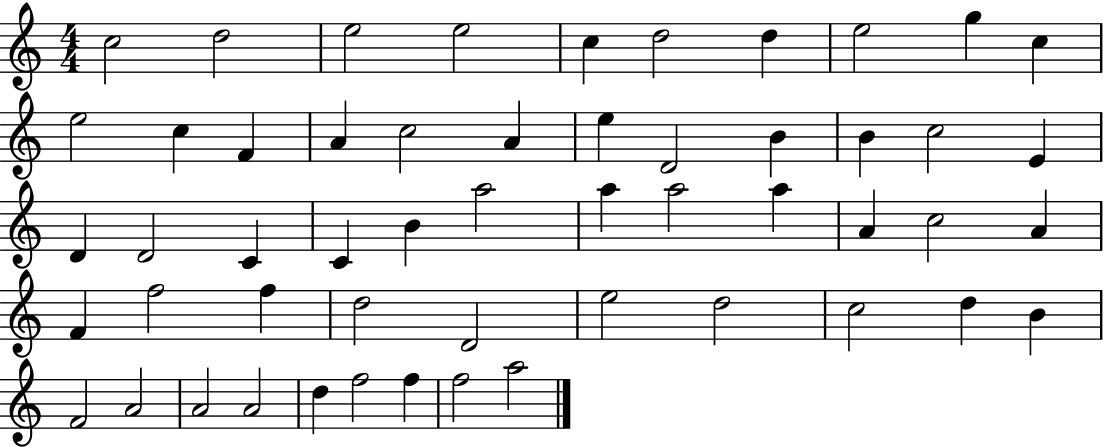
C5/h D5/h E5/h E5/h C5/q D5/h D5/q E5/h G5/q C5/q E5/h C5/q F4/q A4/q C5/h A4/q E5/q D4/h B4/q B4/q C5/h E4/q D4/q D4/h C4/q C4/q B4/q A5/h A5/q A5/h A5/q A4/q C5/h A4/q F4/q F5/h F5/q D5/h D4/h E5/h D5/h C5/h D5/q B4/q F4/h A4/h A4/h A4/h D5/q F5/h F5/q F5/h A5/h